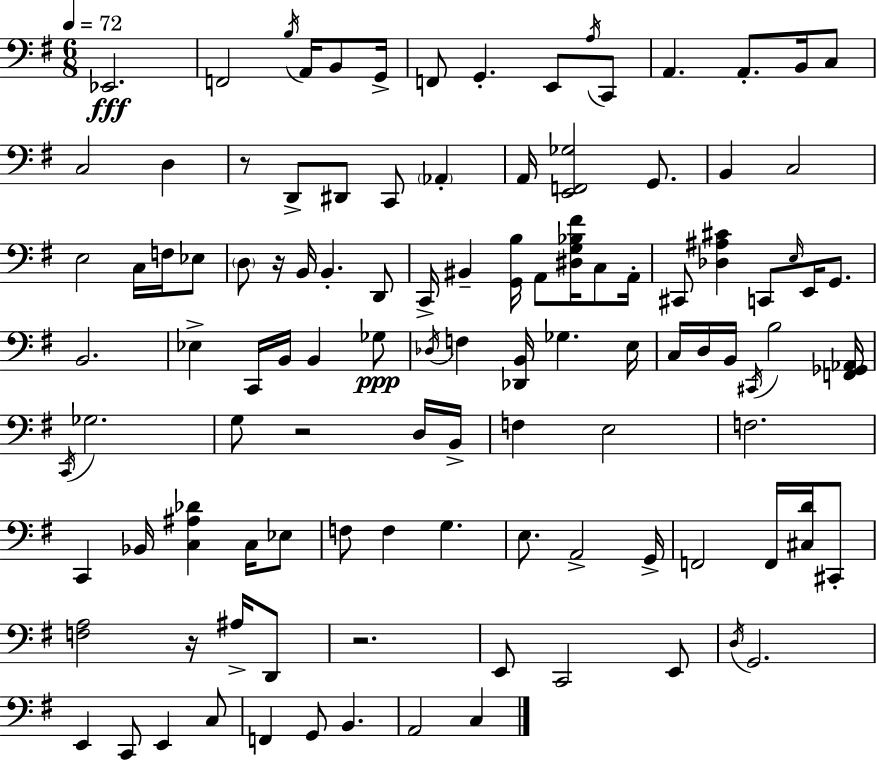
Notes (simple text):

Eb2/h. F2/h {B3/s} A2/s B2/e G2/s F2/e G2/q. E2/e {A3/s} C2/e A2/q. A2/e. B2/s C3/e C3/h D3/q R/e D2/e D#2/e C2/e Ab2/q A2/s [E2,F2,Gb3]/h G2/e. B2/q C3/h E3/h C3/s F3/s Eb3/e D3/e R/s B2/s B2/q. D2/e C2/s B#2/q [G2,B3]/s A2/e [D#3,G3,Bb3,F#4]/s C3/e A2/s C#2/e [Db3,A#3,C#4]/q C2/e {E3/s} E2/s G2/e. B2/h. Eb3/q C2/s B2/s B2/q Gb3/e {Db3/s} F3/q [Db2,B2]/s Gb3/q. E3/s C3/s D3/s B2/s {C#2/s} B3/h [F2,Gb2,Ab2]/s {C2/s} Gb3/h. G3/e R/h D3/s B2/s F3/q E3/h F3/h. C2/q Bb2/s [C3,A#3,Db4]/q C3/s Eb3/e F3/e F3/q G3/q. E3/e. A2/h G2/s F2/h F2/s [C#3,D4]/s C#2/e [F3,A3]/h R/s A#3/s D2/e R/h. E2/e C2/h E2/e {D3/s} G2/h. E2/q C2/e E2/q C3/e F2/q G2/e B2/q. A2/h C3/q